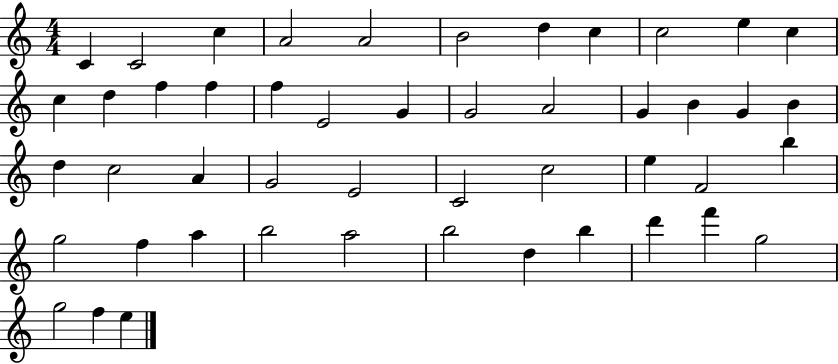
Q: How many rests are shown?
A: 0